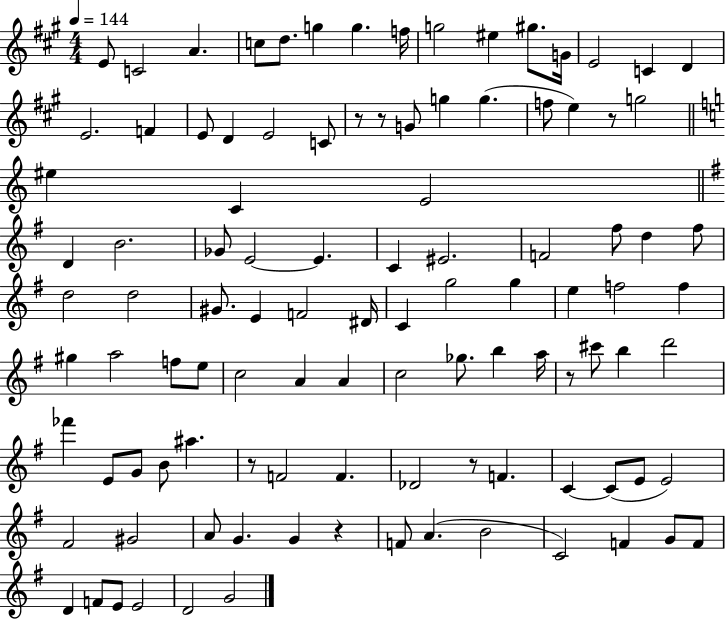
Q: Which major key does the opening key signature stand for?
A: A major